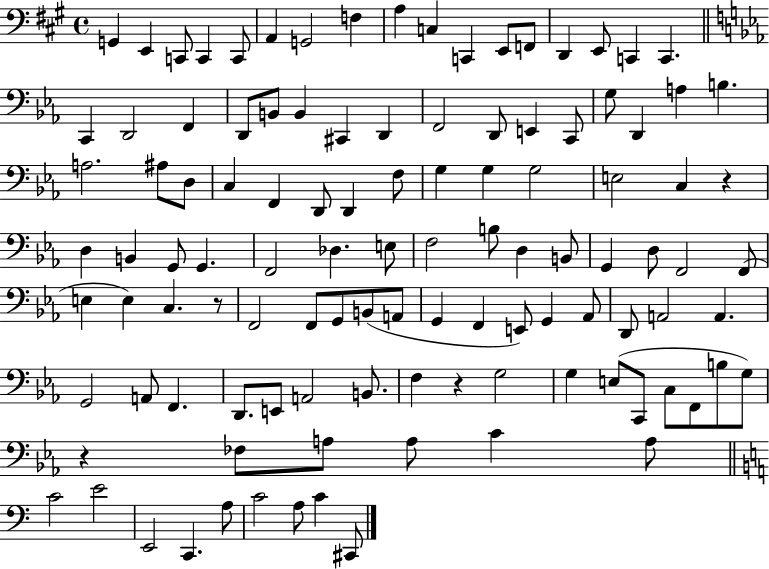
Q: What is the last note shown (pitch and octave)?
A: C#2